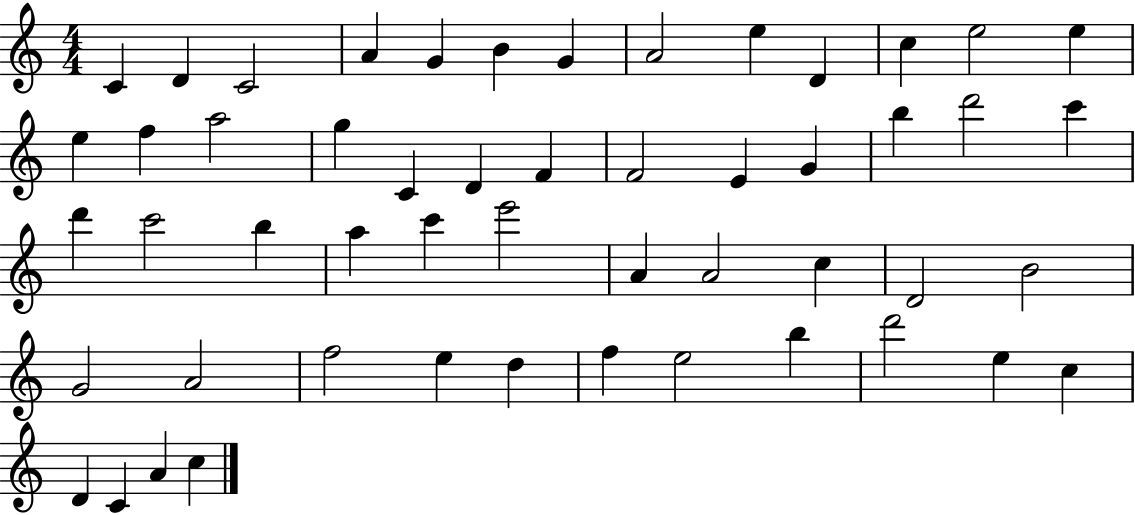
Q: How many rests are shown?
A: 0